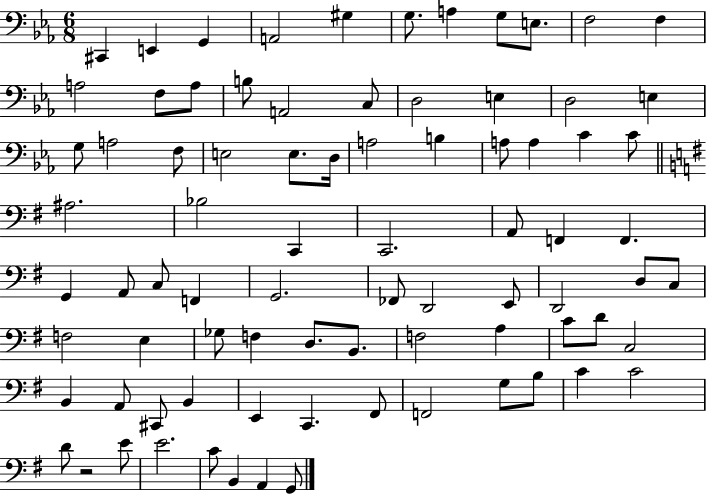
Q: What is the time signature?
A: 6/8